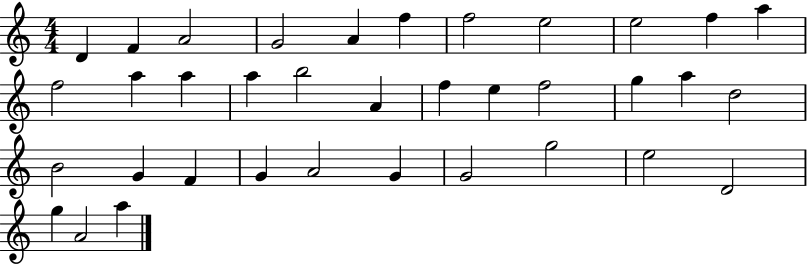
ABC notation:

X:1
T:
M:4/4
L:1/8
K:C
D2 F2 A4 | G4 A2 f2 | f4 e4 | e4 f2 a2 |
f4 a2 a2 | a2 b4 A2 | f2 e2 f4 | g2 a2 d4 |
B4 G2 F2 | G2 A4 G2 | G4 g4 | e4 D4 |
g2 A4 a2 |]